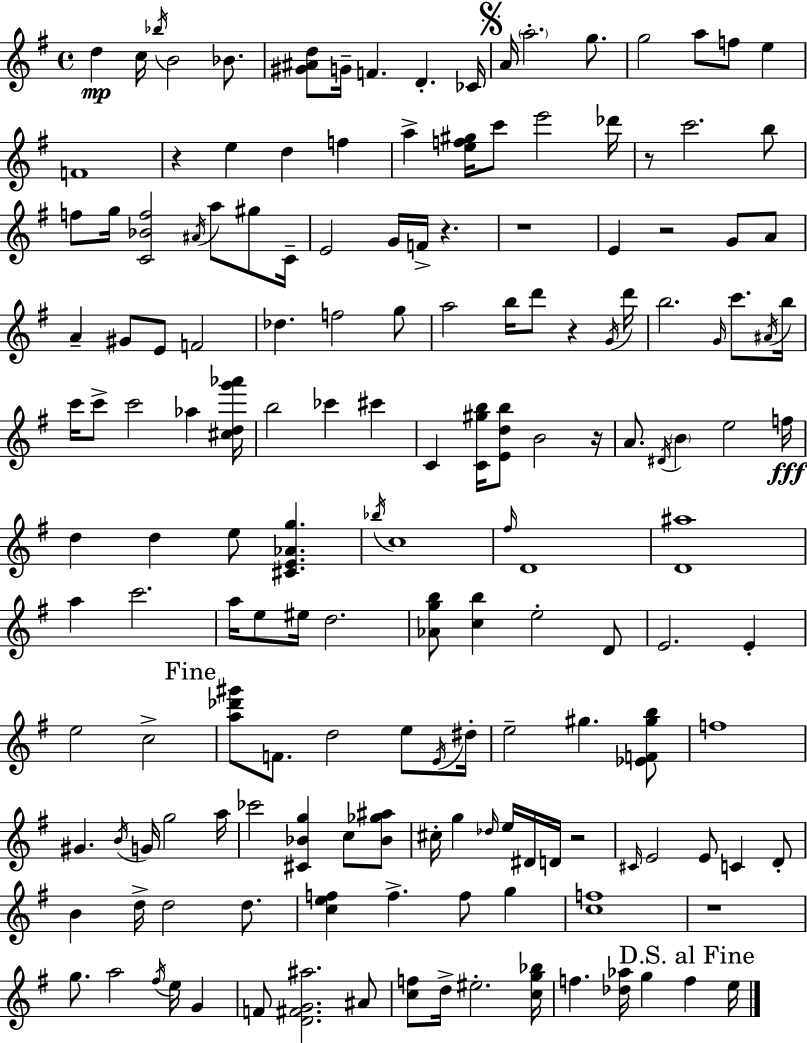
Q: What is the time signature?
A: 4/4